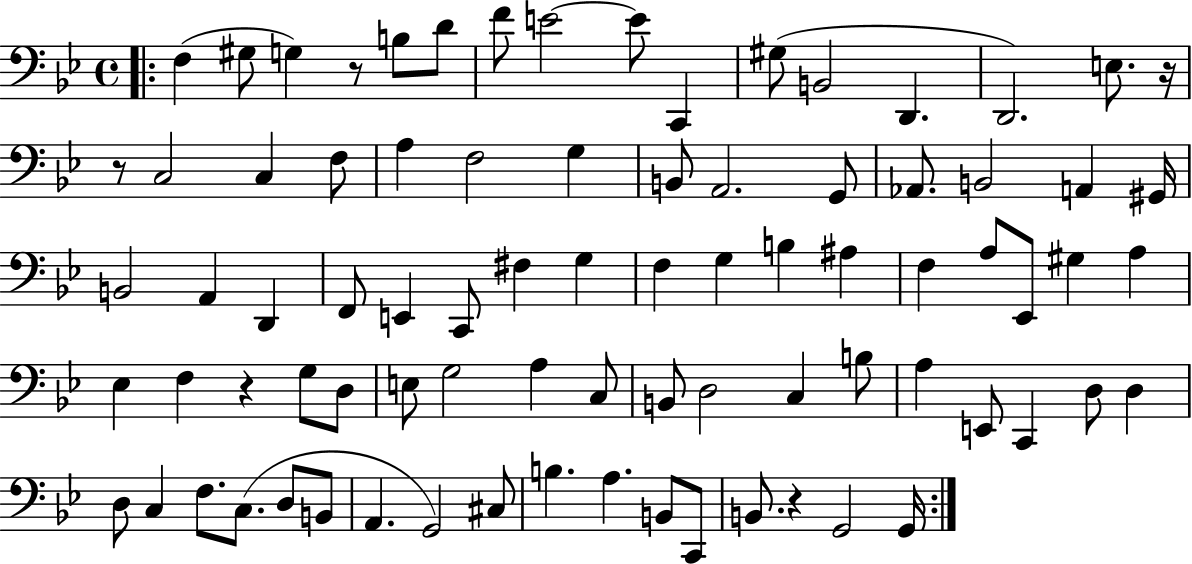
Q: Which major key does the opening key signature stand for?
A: Bb major